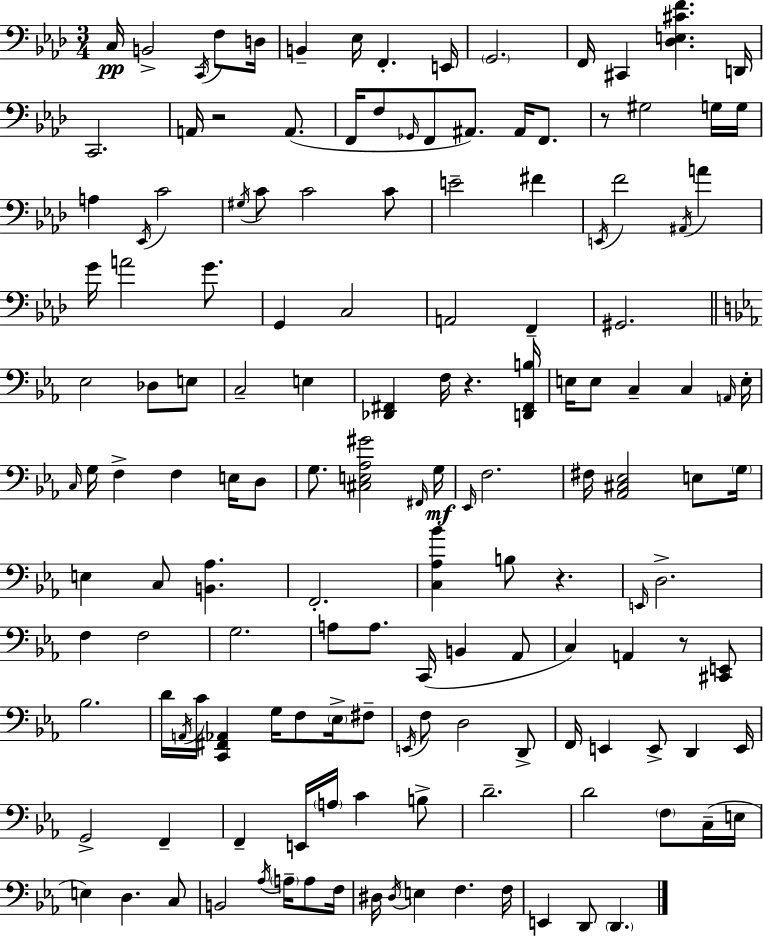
X:1
T:
M:3/4
L:1/8
K:Fm clef=bass
!pp!C,/2 !accent!=B,,4 {/C,,/2} F, =D,/2 | !tenuto!=B,,2 E,/2 .F,,3 =E,,/2 | G,,6 | F,,/2 ^C,,2 [D,=E,^CF]3 =D,,/2 |
C,,6 | =A,,/2 z4 (=A,,3/2 | F,,/2 F, {_G,,/2} F,, ^A,,3/2) ^A,,/2 F,,3/2 | z ^G,4 =G,/2 =G,/2 |
=A,2 {/E,,/2} C4 | {/^G,/2} C C4 C | !tenuto!=E4 ^F2 | {/=E,,/2} F4 {/^A,,/2} =A2 |
G/2 =A4 G3/2 | G,,2 C,4 | =A,,4 !tenuto!F,,2 | ^G,,6 ||
K:Eb clef=bass
E,4 _D, =E, | !tenuto!C,4 =E,2 | [_D,,^F,,]2 =F,/2 z3 [=D,,^F,,=B,]/2 | =E,/2 =E, !tenuto!C,2 C,2 {=A,,/2} .=E,/2 |
{C,/2} G,/2 !accent!F,2 F,2 =E,/2 D, | G,3/2 [^C,=E,A,^G]4 {^F,,/2} !mf!=G,/2 | {E,,/2} F,6 | ^F,/2 [A,,^C,E,]4 =E, G,/2 |
=E,2 C, [=B,,A,]3 | .F,,6 | [C,A,B]2 =B, z3 | {=E,,/2} !accent!D,6 |
F,2 F,4 | G,6 | =A, =A,3/2 (C,,/2 =B,,2 _A,, | C,2) =A,,2 z [^C,,=E,,] |
B,6 | D/2 {/=A,,/2} C/2 [C,,^F,,_A,,]2 G,/2 =F, !accent!E,/2 !tenuto!^F, | {/=E,,/2} F, D,4 !accent!D,, | F,,/2 =E,,2 !accent!=E,, D,,2 =E,,/2 |
!accent!G,,4 !tenuto!F,,2 | !tenuto!F,,2 =E,,/2 =A,/2 C2 !accent!=B, | !tenuto!D6 | D4 F, (!tenuto!C,/2 =E,/2 |
=E,2) D,3 C, | =B,,4 {/A,/2} !tenuto!=A,/2 =A, F,/2 | ^D,/2 {/^D,/2} =E,2 F,3 F,/2 | =E,,2 D,, D,,3 |]